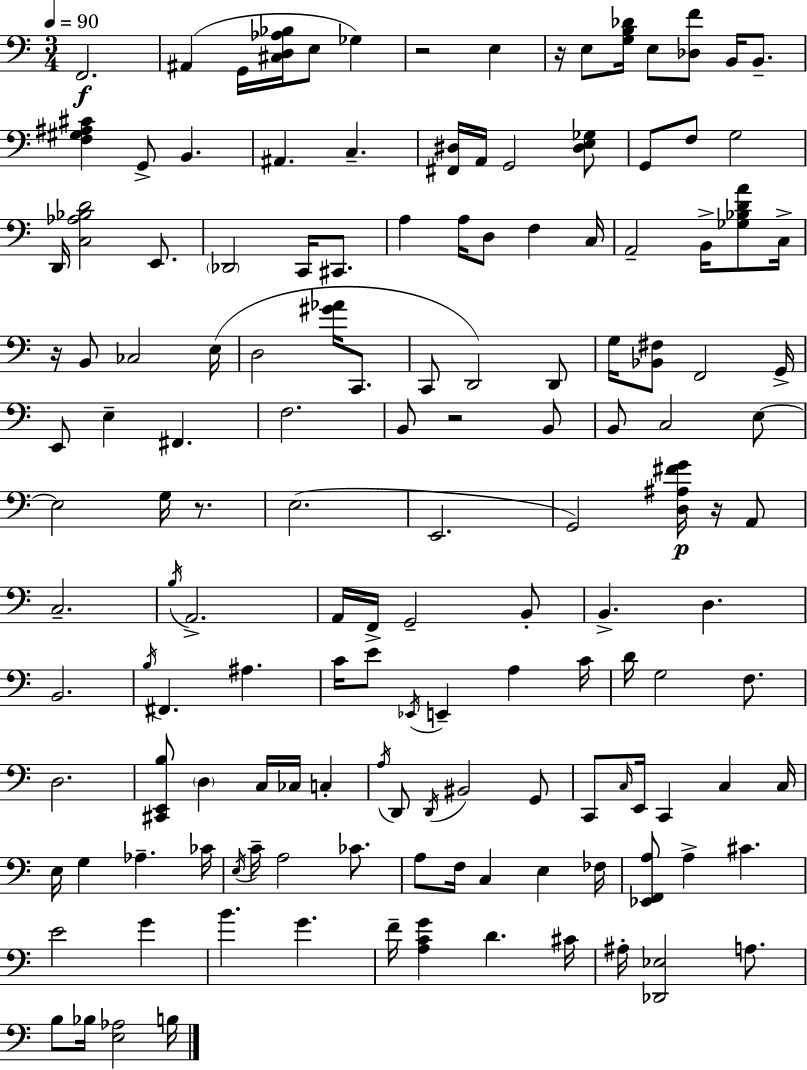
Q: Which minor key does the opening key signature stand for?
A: A minor